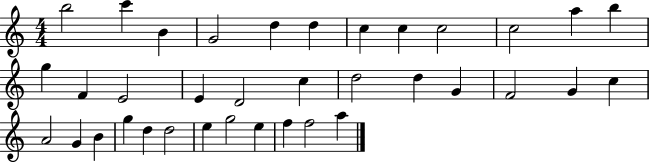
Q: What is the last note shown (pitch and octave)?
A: A5